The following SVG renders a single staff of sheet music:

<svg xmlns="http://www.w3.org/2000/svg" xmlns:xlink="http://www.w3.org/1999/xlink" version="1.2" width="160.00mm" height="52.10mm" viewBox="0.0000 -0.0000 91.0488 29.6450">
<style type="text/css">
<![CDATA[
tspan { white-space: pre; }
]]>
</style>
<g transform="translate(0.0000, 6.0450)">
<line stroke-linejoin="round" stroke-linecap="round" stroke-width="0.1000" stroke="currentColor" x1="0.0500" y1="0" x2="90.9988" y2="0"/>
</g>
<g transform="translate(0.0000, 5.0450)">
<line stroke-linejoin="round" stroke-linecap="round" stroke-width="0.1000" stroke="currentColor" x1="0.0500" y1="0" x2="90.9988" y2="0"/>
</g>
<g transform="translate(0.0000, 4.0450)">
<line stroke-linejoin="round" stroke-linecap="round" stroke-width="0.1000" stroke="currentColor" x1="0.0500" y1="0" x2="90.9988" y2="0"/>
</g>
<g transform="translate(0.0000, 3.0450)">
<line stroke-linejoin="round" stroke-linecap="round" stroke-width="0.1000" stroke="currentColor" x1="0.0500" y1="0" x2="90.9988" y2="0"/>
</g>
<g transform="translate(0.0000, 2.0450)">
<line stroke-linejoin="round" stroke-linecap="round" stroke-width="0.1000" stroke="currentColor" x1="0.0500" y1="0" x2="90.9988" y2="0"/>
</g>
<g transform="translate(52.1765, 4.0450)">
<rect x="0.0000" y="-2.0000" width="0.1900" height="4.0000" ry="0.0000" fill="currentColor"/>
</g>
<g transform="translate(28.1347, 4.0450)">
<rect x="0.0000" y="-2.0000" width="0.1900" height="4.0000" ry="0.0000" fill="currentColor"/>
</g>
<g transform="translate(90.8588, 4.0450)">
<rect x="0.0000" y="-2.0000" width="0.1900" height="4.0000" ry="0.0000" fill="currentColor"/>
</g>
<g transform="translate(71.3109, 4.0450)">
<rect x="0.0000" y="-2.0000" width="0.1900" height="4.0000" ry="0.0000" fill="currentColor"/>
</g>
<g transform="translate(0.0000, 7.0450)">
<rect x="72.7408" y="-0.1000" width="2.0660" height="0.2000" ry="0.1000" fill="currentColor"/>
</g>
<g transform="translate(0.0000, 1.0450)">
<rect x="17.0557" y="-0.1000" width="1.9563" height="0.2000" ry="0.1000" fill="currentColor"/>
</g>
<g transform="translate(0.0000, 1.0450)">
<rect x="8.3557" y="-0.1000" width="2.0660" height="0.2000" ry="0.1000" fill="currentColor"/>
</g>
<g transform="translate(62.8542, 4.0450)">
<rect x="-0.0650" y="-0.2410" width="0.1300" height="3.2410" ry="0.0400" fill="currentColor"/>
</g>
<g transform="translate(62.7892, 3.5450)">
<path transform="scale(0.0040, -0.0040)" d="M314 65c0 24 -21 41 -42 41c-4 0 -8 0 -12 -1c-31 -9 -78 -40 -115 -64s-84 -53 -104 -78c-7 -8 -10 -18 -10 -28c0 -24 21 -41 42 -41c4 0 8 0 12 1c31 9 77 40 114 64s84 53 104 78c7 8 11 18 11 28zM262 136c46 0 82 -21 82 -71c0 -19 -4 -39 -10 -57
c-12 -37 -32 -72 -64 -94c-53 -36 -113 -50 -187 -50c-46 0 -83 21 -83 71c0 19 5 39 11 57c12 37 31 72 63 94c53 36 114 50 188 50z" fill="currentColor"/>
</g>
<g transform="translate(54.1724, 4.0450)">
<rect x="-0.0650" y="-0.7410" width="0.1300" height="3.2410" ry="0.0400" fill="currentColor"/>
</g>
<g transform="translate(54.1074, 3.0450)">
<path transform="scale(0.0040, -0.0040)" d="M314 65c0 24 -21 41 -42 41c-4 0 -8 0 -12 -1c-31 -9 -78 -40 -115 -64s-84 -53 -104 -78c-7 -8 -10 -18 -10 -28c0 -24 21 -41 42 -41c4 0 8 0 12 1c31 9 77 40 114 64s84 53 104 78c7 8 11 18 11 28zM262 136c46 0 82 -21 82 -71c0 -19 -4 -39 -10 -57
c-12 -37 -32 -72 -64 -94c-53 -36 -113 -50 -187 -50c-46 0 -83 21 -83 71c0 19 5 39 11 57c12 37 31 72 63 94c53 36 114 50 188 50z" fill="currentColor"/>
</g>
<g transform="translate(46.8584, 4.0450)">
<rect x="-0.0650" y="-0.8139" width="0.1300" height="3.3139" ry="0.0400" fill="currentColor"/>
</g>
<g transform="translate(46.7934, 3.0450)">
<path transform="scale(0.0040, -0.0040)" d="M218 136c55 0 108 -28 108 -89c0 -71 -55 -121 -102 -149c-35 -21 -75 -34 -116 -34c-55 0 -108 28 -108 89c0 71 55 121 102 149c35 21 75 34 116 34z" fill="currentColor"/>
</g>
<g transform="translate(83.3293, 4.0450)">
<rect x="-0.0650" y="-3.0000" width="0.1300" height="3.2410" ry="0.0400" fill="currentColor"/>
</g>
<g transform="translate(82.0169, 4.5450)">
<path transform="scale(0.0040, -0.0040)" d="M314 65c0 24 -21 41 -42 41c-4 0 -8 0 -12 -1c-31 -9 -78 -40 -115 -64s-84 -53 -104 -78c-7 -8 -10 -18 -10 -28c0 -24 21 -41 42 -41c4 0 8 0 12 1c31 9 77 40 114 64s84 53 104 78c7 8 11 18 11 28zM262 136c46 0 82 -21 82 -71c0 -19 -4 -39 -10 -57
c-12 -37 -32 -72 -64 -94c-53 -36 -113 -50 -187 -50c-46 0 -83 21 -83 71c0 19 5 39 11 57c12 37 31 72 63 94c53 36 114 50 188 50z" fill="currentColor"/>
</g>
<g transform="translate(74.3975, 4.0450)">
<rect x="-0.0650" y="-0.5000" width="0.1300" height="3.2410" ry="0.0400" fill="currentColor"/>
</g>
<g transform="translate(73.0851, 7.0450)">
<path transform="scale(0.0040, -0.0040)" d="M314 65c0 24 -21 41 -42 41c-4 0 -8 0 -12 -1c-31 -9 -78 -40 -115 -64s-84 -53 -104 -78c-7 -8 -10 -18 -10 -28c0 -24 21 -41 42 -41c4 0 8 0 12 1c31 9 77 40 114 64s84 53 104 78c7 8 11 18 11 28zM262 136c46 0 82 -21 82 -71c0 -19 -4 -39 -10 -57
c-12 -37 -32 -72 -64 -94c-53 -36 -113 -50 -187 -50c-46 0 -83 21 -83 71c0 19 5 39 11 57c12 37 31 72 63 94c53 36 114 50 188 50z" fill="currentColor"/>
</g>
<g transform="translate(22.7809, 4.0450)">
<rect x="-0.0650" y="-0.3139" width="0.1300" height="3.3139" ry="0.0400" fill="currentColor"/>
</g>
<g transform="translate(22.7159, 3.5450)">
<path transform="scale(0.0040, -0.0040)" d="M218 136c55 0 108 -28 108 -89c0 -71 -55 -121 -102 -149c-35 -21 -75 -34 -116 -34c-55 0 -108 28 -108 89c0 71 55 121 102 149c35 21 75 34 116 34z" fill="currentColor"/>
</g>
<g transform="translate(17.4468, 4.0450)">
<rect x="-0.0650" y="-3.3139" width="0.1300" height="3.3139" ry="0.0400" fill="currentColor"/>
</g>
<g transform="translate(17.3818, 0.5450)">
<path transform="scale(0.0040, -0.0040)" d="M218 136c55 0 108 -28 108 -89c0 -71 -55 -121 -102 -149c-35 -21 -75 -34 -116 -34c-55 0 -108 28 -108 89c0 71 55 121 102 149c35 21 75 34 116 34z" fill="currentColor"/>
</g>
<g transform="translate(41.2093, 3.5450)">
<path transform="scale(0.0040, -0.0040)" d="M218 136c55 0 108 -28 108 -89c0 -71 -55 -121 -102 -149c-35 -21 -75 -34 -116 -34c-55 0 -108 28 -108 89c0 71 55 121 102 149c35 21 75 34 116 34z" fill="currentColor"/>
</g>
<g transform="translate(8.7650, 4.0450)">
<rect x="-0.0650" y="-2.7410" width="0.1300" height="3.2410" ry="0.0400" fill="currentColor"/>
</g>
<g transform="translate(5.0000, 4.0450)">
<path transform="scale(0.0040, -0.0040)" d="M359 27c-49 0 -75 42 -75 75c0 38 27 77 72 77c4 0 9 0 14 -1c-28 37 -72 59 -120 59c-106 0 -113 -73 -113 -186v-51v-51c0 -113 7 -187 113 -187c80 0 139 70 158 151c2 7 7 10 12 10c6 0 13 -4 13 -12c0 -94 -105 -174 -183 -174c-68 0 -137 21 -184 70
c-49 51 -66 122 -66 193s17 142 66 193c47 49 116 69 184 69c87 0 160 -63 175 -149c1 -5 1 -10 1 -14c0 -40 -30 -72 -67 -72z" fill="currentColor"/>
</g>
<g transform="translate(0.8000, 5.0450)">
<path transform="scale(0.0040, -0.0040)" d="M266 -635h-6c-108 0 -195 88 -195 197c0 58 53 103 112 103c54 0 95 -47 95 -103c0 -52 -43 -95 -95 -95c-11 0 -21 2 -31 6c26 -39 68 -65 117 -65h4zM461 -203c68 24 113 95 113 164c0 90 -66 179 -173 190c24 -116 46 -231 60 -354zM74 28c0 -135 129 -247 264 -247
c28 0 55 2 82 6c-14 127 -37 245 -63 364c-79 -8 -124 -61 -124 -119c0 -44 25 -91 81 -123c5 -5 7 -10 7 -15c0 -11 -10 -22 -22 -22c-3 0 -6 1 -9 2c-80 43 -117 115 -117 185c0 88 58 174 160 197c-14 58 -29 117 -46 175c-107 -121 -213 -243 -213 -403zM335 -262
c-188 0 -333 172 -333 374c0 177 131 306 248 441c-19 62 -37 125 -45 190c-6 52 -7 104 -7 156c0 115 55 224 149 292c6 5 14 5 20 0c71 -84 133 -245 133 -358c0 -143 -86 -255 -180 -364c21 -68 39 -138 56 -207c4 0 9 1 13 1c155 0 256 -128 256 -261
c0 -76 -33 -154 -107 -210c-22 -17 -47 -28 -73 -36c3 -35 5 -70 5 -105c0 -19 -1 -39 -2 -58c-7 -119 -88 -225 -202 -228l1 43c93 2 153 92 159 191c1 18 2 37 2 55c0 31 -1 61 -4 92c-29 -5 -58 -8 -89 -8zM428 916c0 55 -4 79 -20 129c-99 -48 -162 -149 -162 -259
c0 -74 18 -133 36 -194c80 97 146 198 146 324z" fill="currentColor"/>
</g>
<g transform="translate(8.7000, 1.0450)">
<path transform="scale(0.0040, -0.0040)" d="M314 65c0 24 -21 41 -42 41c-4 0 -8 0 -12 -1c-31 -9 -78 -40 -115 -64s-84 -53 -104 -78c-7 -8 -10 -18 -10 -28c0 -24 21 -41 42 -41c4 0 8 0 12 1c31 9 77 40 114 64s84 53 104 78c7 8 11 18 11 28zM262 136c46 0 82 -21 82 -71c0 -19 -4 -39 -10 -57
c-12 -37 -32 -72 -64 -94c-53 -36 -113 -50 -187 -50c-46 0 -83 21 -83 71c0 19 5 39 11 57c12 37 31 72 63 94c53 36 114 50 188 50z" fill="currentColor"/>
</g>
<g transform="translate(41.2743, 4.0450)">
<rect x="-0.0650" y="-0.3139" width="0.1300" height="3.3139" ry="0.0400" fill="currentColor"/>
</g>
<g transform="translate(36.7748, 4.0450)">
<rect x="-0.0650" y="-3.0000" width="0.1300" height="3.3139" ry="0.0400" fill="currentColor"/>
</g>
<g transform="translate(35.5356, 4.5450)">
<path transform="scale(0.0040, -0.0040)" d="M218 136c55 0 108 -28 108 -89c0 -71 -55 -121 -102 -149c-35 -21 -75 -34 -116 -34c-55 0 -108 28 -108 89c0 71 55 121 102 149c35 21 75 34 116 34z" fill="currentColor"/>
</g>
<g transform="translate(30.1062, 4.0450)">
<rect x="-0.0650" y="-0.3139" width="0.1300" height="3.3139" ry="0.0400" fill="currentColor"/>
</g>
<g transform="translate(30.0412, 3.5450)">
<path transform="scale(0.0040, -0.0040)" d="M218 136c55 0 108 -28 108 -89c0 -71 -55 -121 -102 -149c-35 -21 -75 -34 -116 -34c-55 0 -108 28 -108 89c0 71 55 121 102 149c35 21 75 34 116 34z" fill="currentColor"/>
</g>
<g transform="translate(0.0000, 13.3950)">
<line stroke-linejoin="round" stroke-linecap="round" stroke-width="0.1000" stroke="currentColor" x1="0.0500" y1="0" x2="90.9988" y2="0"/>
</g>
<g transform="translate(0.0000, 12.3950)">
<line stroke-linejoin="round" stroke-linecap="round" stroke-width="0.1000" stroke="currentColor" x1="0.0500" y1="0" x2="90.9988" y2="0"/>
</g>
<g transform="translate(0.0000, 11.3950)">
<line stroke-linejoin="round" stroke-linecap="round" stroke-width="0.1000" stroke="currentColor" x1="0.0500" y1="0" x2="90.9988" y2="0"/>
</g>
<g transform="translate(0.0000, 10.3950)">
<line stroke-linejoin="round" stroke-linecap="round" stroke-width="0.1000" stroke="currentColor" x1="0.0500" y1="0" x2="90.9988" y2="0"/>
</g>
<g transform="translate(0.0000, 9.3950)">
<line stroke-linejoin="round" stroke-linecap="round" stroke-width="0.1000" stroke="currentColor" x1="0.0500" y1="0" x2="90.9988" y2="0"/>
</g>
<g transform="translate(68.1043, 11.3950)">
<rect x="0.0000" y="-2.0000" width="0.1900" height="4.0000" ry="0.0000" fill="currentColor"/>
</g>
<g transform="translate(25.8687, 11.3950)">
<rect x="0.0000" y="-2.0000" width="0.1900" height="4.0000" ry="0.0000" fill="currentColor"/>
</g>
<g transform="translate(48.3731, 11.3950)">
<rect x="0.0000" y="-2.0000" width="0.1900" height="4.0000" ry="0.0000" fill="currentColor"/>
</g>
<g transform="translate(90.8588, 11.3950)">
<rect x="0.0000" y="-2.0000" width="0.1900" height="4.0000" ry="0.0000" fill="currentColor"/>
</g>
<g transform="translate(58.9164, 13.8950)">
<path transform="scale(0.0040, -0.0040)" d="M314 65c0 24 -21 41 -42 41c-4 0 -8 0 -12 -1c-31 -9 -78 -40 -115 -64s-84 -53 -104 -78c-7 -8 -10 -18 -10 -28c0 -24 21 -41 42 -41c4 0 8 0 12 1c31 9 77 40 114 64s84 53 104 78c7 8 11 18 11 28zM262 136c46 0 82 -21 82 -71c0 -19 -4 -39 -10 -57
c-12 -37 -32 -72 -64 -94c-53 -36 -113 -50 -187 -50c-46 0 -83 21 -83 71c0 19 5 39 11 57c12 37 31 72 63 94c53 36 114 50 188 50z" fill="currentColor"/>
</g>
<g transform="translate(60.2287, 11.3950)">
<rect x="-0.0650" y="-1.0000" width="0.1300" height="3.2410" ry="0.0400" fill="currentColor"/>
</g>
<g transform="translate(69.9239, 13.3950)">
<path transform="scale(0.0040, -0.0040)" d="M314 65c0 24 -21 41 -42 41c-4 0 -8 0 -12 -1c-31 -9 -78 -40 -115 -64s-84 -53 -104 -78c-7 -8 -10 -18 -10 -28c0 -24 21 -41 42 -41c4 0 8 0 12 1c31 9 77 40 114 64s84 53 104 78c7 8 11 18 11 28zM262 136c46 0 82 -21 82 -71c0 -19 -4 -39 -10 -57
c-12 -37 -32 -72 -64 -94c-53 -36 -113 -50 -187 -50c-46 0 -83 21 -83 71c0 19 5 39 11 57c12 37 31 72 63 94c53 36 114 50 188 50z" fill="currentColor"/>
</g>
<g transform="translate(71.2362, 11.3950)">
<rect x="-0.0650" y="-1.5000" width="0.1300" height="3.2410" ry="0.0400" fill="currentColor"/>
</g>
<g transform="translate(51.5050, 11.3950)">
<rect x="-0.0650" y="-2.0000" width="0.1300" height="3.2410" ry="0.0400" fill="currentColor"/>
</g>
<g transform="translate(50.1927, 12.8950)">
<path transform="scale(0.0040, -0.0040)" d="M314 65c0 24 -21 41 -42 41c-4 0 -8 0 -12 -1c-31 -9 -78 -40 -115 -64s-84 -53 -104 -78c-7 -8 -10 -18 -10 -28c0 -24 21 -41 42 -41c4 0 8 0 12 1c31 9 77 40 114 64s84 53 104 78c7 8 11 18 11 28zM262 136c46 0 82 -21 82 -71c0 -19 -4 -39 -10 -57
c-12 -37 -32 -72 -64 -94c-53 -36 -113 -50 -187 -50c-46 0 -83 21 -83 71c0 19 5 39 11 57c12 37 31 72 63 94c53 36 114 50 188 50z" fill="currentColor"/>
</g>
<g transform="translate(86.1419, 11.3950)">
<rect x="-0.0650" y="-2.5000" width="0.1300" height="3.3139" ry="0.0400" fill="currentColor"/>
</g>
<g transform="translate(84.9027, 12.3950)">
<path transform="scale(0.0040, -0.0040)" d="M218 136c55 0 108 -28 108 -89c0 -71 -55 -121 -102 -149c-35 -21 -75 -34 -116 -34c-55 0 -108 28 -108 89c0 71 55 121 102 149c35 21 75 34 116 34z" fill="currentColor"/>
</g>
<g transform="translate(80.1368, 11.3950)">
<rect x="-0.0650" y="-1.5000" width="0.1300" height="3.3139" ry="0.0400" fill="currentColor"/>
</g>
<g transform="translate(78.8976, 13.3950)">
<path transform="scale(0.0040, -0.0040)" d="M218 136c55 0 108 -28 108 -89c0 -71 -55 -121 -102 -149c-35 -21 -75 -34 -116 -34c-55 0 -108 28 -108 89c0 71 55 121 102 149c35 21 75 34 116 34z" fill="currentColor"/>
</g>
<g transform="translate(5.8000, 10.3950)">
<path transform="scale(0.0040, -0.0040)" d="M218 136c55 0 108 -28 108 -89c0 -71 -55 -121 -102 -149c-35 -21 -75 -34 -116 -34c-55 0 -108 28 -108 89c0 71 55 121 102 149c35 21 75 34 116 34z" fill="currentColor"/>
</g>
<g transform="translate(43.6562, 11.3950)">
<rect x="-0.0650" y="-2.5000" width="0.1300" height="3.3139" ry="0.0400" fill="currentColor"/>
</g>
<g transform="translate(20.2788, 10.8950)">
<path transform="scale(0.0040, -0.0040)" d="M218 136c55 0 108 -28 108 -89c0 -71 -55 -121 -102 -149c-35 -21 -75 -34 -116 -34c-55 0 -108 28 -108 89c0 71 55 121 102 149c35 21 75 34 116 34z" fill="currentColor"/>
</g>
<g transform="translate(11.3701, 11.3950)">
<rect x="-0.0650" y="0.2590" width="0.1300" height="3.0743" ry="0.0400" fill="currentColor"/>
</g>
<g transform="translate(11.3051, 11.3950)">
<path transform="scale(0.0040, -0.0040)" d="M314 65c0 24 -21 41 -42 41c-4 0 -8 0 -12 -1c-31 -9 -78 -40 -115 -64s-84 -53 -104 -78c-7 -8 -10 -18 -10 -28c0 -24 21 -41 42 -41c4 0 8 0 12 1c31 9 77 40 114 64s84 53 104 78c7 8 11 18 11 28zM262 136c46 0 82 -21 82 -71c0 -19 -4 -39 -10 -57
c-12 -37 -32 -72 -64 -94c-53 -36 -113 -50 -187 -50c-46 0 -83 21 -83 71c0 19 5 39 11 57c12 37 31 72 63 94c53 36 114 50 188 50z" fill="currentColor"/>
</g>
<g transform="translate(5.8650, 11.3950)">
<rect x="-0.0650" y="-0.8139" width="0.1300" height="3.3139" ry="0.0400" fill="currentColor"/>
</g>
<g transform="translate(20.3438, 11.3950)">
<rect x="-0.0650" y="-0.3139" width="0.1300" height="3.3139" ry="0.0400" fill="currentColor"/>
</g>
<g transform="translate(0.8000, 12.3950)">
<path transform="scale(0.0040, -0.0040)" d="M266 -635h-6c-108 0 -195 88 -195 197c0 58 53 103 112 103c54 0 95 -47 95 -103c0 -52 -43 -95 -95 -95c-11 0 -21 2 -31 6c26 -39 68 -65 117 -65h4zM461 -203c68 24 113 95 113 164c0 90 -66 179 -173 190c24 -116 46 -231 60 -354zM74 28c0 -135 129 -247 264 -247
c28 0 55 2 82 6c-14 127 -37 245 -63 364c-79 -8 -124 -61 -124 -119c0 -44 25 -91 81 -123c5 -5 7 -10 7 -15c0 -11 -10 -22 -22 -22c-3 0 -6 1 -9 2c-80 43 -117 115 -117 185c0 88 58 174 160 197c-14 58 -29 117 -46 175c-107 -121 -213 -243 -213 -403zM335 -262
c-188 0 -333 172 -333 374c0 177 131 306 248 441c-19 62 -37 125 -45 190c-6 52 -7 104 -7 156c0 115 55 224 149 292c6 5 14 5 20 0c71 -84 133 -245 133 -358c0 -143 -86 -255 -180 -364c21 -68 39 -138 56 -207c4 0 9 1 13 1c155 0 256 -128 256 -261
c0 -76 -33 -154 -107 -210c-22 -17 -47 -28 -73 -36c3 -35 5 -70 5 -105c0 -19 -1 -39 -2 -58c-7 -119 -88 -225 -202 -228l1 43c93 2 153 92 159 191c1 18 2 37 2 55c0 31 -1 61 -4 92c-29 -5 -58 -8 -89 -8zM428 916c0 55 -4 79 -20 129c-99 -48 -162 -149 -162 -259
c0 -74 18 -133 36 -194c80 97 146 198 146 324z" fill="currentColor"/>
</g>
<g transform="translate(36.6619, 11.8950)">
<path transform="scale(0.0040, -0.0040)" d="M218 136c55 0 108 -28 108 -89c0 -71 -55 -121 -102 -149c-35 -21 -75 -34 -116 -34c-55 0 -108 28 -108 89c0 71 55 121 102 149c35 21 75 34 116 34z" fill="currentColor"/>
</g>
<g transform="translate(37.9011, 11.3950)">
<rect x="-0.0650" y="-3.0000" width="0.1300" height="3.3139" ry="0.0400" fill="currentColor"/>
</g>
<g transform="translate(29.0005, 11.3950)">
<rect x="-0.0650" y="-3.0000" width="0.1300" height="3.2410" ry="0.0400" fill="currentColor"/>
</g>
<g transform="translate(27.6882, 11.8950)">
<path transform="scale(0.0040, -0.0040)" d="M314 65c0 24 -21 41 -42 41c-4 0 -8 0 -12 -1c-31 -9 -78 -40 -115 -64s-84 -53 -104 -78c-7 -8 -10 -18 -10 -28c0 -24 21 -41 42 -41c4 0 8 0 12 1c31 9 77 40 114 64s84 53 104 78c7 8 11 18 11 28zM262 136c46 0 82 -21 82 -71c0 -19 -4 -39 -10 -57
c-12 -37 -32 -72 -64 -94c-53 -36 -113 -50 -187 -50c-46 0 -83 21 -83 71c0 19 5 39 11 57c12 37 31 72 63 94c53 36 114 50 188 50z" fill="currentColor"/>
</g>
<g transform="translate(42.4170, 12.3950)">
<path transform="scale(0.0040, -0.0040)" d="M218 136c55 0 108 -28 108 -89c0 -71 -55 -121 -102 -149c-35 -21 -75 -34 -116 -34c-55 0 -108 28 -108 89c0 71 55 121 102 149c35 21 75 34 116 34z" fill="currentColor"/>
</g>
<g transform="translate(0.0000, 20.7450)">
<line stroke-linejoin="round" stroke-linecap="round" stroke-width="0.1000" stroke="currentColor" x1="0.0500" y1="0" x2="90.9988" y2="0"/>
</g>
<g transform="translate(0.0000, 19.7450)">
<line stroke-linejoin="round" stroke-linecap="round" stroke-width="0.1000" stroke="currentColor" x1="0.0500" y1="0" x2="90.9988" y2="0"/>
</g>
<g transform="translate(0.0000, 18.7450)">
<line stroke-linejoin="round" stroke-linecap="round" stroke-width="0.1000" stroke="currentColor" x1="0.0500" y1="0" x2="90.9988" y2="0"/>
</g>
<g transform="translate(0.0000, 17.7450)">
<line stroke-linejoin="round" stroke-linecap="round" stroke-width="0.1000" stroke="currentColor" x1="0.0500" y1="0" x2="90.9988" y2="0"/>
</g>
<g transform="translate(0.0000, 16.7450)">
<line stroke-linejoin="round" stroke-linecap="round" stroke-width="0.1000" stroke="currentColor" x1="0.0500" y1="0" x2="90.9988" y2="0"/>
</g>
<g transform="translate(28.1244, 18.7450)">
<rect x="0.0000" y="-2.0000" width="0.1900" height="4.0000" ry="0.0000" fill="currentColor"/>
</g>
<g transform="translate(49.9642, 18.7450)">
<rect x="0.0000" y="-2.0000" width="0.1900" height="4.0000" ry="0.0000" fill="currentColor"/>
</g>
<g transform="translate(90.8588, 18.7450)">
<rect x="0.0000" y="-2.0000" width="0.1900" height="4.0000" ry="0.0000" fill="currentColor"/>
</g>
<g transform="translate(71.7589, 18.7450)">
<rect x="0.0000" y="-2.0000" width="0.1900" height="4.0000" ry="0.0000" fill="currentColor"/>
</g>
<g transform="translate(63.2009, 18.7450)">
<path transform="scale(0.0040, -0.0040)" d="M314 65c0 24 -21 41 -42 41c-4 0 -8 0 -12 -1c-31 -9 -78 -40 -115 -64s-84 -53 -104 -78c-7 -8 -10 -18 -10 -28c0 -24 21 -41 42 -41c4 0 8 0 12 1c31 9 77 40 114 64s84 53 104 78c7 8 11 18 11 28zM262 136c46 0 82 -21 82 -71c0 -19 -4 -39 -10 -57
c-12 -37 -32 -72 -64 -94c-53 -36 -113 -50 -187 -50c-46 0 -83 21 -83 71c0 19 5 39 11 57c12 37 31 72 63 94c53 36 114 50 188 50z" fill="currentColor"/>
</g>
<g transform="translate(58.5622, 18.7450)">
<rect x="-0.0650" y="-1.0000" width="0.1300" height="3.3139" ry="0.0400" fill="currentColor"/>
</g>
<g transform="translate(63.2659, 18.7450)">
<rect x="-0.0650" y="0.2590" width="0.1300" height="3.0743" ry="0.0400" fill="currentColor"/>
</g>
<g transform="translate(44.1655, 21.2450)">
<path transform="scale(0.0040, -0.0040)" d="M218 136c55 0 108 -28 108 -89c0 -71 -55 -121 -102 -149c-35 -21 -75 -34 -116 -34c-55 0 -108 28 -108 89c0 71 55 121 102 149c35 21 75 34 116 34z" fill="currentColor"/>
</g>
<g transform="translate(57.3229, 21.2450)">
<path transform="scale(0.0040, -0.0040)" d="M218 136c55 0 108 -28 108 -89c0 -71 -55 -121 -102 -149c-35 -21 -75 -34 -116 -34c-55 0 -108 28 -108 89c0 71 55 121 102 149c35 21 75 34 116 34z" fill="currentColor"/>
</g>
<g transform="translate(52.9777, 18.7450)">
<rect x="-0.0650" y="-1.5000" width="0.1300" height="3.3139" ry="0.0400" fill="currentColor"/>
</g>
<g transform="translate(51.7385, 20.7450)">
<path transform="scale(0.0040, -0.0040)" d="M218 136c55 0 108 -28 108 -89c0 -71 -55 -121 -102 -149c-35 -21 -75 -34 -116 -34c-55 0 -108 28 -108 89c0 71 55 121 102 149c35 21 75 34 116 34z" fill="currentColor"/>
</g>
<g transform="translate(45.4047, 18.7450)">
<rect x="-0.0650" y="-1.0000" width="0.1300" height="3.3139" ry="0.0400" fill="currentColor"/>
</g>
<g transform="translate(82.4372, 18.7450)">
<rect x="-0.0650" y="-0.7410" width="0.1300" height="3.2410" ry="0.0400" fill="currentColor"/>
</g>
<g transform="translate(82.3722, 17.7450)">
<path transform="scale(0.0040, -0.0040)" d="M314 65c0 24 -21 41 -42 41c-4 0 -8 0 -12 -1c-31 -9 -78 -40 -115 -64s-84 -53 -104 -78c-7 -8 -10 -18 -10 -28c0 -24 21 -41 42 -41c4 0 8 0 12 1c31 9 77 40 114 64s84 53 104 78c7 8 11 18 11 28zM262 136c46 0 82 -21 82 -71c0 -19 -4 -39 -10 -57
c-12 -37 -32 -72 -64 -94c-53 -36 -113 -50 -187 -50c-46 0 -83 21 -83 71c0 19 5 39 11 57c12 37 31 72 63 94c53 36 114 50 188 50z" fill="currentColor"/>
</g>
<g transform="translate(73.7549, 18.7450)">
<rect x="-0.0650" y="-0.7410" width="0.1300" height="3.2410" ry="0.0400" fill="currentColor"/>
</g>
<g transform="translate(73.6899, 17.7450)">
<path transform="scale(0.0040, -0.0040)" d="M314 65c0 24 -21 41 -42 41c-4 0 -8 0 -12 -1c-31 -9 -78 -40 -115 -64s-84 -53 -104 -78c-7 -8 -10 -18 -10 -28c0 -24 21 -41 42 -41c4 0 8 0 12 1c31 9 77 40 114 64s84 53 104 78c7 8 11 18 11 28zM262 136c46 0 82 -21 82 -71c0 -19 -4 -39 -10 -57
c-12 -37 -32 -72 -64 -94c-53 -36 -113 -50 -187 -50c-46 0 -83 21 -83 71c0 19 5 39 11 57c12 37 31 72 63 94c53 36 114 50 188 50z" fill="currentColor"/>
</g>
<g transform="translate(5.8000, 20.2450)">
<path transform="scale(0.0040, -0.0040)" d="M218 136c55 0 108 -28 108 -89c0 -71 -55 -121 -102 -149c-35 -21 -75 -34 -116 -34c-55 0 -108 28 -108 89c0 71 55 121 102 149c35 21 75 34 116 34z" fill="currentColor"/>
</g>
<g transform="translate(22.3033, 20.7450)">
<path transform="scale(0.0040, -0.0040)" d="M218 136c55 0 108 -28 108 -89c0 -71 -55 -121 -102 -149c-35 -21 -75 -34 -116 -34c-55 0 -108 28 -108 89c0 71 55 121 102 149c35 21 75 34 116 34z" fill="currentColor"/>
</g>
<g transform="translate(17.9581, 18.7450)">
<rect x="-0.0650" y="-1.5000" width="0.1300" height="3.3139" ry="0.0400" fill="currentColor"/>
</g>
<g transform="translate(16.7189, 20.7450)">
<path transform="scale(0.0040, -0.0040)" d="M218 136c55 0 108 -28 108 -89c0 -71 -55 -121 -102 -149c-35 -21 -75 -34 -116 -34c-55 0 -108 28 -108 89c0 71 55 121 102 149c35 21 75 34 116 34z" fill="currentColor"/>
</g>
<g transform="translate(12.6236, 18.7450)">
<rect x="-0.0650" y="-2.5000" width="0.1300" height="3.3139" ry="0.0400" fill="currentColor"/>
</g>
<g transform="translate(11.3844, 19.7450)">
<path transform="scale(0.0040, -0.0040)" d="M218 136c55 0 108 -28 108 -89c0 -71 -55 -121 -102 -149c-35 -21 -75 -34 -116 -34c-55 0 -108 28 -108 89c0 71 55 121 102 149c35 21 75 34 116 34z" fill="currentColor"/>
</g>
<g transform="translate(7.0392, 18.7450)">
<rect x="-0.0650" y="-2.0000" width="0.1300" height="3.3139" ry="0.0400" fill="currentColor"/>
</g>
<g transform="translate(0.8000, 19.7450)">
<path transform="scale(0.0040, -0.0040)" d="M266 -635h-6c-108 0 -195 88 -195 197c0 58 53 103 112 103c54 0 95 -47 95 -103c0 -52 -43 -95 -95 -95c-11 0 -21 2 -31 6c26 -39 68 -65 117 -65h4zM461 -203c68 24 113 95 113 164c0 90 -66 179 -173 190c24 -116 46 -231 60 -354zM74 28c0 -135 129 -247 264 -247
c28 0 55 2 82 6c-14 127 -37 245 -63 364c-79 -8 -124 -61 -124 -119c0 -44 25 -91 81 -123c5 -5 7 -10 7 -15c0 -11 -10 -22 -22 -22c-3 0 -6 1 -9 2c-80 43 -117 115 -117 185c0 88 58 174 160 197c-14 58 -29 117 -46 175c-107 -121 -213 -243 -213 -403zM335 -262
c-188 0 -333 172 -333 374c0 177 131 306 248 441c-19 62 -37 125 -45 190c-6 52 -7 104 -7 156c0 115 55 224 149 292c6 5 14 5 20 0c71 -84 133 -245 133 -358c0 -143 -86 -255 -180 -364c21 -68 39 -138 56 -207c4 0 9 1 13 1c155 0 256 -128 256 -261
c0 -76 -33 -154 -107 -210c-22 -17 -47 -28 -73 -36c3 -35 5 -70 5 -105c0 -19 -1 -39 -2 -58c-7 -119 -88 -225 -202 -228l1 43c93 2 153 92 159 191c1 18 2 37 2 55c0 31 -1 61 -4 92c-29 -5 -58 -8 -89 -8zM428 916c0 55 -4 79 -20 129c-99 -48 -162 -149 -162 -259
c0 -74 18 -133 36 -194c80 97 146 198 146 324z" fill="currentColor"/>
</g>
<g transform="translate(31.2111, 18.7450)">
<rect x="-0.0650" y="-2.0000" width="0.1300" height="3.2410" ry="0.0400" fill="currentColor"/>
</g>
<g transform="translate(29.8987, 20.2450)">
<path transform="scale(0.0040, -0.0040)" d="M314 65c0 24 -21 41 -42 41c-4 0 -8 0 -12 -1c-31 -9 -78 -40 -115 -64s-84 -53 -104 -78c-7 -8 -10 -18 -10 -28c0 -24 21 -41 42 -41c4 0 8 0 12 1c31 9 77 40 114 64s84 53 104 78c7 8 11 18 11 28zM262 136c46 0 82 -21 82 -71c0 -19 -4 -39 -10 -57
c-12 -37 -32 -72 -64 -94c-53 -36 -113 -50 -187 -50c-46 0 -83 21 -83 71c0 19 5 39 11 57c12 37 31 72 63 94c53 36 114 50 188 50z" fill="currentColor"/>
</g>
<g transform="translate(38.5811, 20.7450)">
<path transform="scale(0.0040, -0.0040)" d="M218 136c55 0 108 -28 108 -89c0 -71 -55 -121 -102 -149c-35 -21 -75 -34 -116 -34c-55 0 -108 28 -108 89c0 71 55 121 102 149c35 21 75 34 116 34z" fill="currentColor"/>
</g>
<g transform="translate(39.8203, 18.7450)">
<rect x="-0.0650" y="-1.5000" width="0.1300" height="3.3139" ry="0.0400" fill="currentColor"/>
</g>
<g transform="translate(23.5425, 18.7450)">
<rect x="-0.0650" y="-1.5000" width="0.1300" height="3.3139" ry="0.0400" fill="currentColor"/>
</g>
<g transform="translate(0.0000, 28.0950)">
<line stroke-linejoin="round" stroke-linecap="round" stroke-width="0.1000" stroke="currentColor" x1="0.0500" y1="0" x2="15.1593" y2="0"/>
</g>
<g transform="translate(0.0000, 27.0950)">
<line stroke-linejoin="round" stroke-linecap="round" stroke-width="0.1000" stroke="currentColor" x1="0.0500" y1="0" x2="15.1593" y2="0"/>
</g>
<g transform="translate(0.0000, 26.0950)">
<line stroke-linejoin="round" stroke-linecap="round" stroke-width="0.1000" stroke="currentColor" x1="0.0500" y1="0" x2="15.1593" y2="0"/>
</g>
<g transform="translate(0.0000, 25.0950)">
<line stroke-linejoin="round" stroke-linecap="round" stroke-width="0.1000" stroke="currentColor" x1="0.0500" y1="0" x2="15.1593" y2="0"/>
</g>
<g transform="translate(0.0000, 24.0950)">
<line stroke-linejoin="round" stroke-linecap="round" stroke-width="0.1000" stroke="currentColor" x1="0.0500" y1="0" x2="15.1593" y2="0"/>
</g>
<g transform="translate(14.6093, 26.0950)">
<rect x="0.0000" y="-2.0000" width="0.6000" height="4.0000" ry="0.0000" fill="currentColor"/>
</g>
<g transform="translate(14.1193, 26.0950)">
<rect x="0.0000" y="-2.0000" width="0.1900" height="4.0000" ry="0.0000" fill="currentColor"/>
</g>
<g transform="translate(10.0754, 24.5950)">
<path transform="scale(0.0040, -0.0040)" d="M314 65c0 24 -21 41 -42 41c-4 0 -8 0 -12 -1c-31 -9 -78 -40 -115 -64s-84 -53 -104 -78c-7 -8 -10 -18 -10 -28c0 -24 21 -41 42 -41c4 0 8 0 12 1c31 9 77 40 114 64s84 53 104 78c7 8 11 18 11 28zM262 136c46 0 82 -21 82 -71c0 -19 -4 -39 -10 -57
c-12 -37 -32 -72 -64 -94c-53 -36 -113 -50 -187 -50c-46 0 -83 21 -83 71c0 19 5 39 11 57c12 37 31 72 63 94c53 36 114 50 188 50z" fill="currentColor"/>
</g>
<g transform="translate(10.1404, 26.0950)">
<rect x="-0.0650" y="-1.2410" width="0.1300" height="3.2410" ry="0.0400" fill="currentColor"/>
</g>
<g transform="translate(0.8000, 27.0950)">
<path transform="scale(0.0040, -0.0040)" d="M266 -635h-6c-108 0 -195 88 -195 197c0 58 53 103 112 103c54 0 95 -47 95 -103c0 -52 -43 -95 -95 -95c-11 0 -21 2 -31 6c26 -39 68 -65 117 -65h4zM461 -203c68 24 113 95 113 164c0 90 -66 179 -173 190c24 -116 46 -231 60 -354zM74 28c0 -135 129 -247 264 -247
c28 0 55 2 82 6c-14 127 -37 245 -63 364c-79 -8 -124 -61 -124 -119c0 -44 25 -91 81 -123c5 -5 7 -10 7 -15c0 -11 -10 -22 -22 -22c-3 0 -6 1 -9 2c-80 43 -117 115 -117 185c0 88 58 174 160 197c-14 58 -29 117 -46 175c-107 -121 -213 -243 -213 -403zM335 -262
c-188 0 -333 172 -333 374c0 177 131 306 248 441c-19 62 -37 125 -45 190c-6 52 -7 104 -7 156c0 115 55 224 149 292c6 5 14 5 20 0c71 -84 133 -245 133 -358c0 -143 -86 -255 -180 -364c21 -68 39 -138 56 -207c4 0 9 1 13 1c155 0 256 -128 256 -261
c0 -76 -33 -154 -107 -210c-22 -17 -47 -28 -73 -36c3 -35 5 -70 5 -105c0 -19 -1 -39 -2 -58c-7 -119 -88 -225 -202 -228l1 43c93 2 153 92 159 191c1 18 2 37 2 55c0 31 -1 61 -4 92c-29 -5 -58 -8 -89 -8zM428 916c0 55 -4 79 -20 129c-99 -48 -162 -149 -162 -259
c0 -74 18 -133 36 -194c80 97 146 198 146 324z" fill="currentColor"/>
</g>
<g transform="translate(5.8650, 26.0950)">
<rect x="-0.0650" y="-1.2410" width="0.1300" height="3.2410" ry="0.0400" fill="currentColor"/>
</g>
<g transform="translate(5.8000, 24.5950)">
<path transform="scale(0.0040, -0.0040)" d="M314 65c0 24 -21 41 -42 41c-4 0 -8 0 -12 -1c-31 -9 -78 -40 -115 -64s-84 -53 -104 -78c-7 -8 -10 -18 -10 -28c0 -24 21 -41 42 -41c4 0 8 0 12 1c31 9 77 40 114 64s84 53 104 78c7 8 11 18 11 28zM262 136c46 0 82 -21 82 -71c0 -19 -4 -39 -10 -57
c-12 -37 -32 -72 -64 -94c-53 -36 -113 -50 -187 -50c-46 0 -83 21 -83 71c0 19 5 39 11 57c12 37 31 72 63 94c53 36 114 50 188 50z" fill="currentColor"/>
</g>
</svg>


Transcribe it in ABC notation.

X:1
T:
M:C
L:1/8
K:C
a4 b2 c2 | c2 A2 c2 d2 | d4 c4 | C4 A4 |
d2 B4 c2 | A4 A2 G2 | F4 D4 | E4 E2 G2 |
F2 G2 E2 E2 | F4 E2 D2 | E2 D2 B4 | d4 d4 |
e4 e4 |]